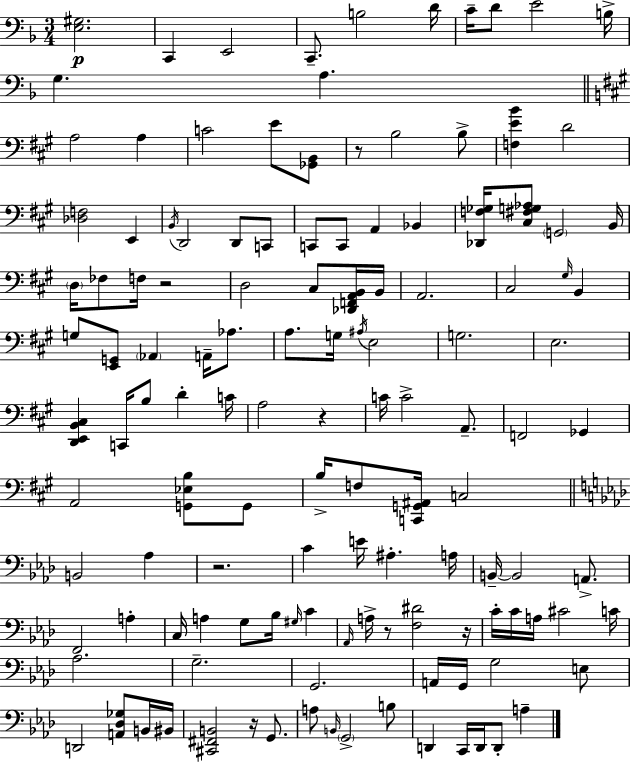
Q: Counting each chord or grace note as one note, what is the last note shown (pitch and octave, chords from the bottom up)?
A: A3